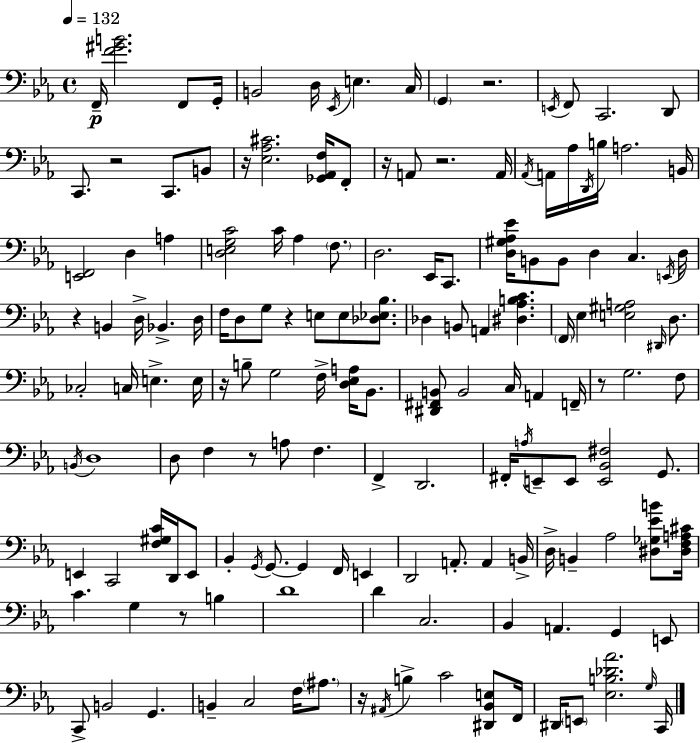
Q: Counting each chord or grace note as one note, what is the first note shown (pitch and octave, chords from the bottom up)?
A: F2